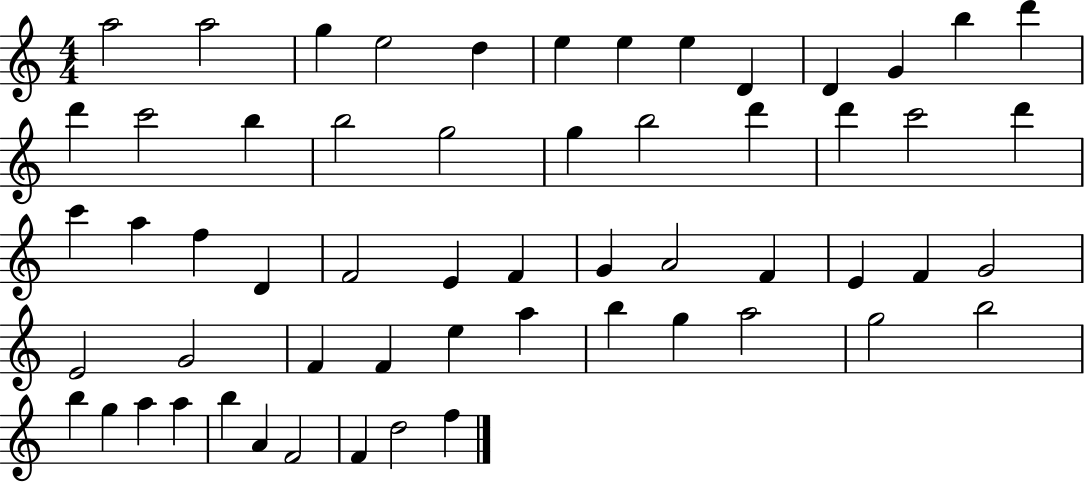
A5/h A5/h G5/q E5/h D5/q E5/q E5/q E5/q D4/q D4/q G4/q B5/q D6/q D6/q C6/h B5/q B5/h G5/h G5/q B5/h D6/q D6/q C6/h D6/q C6/q A5/q F5/q D4/q F4/h E4/q F4/q G4/q A4/h F4/q E4/q F4/q G4/h E4/h G4/h F4/q F4/q E5/q A5/q B5/q G5/q A5/h G5/h B5/h B5/q G5/q A5/q A5/q B5/q A4/q F4/h F4/q D5/h F5/q